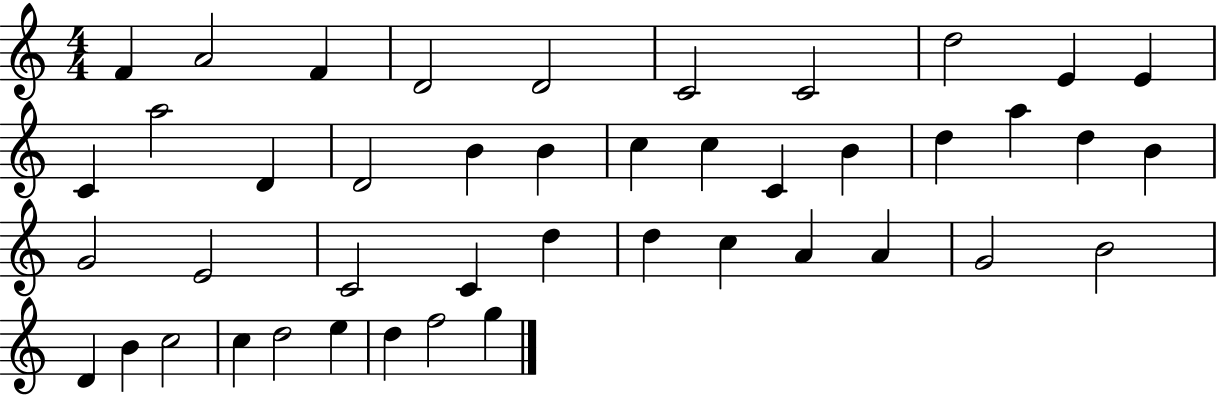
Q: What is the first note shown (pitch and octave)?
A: F4